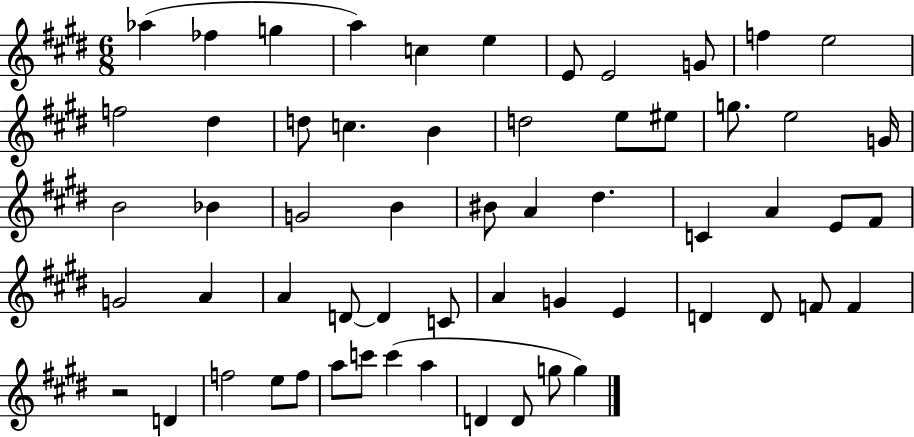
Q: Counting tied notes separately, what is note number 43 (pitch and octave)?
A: D4